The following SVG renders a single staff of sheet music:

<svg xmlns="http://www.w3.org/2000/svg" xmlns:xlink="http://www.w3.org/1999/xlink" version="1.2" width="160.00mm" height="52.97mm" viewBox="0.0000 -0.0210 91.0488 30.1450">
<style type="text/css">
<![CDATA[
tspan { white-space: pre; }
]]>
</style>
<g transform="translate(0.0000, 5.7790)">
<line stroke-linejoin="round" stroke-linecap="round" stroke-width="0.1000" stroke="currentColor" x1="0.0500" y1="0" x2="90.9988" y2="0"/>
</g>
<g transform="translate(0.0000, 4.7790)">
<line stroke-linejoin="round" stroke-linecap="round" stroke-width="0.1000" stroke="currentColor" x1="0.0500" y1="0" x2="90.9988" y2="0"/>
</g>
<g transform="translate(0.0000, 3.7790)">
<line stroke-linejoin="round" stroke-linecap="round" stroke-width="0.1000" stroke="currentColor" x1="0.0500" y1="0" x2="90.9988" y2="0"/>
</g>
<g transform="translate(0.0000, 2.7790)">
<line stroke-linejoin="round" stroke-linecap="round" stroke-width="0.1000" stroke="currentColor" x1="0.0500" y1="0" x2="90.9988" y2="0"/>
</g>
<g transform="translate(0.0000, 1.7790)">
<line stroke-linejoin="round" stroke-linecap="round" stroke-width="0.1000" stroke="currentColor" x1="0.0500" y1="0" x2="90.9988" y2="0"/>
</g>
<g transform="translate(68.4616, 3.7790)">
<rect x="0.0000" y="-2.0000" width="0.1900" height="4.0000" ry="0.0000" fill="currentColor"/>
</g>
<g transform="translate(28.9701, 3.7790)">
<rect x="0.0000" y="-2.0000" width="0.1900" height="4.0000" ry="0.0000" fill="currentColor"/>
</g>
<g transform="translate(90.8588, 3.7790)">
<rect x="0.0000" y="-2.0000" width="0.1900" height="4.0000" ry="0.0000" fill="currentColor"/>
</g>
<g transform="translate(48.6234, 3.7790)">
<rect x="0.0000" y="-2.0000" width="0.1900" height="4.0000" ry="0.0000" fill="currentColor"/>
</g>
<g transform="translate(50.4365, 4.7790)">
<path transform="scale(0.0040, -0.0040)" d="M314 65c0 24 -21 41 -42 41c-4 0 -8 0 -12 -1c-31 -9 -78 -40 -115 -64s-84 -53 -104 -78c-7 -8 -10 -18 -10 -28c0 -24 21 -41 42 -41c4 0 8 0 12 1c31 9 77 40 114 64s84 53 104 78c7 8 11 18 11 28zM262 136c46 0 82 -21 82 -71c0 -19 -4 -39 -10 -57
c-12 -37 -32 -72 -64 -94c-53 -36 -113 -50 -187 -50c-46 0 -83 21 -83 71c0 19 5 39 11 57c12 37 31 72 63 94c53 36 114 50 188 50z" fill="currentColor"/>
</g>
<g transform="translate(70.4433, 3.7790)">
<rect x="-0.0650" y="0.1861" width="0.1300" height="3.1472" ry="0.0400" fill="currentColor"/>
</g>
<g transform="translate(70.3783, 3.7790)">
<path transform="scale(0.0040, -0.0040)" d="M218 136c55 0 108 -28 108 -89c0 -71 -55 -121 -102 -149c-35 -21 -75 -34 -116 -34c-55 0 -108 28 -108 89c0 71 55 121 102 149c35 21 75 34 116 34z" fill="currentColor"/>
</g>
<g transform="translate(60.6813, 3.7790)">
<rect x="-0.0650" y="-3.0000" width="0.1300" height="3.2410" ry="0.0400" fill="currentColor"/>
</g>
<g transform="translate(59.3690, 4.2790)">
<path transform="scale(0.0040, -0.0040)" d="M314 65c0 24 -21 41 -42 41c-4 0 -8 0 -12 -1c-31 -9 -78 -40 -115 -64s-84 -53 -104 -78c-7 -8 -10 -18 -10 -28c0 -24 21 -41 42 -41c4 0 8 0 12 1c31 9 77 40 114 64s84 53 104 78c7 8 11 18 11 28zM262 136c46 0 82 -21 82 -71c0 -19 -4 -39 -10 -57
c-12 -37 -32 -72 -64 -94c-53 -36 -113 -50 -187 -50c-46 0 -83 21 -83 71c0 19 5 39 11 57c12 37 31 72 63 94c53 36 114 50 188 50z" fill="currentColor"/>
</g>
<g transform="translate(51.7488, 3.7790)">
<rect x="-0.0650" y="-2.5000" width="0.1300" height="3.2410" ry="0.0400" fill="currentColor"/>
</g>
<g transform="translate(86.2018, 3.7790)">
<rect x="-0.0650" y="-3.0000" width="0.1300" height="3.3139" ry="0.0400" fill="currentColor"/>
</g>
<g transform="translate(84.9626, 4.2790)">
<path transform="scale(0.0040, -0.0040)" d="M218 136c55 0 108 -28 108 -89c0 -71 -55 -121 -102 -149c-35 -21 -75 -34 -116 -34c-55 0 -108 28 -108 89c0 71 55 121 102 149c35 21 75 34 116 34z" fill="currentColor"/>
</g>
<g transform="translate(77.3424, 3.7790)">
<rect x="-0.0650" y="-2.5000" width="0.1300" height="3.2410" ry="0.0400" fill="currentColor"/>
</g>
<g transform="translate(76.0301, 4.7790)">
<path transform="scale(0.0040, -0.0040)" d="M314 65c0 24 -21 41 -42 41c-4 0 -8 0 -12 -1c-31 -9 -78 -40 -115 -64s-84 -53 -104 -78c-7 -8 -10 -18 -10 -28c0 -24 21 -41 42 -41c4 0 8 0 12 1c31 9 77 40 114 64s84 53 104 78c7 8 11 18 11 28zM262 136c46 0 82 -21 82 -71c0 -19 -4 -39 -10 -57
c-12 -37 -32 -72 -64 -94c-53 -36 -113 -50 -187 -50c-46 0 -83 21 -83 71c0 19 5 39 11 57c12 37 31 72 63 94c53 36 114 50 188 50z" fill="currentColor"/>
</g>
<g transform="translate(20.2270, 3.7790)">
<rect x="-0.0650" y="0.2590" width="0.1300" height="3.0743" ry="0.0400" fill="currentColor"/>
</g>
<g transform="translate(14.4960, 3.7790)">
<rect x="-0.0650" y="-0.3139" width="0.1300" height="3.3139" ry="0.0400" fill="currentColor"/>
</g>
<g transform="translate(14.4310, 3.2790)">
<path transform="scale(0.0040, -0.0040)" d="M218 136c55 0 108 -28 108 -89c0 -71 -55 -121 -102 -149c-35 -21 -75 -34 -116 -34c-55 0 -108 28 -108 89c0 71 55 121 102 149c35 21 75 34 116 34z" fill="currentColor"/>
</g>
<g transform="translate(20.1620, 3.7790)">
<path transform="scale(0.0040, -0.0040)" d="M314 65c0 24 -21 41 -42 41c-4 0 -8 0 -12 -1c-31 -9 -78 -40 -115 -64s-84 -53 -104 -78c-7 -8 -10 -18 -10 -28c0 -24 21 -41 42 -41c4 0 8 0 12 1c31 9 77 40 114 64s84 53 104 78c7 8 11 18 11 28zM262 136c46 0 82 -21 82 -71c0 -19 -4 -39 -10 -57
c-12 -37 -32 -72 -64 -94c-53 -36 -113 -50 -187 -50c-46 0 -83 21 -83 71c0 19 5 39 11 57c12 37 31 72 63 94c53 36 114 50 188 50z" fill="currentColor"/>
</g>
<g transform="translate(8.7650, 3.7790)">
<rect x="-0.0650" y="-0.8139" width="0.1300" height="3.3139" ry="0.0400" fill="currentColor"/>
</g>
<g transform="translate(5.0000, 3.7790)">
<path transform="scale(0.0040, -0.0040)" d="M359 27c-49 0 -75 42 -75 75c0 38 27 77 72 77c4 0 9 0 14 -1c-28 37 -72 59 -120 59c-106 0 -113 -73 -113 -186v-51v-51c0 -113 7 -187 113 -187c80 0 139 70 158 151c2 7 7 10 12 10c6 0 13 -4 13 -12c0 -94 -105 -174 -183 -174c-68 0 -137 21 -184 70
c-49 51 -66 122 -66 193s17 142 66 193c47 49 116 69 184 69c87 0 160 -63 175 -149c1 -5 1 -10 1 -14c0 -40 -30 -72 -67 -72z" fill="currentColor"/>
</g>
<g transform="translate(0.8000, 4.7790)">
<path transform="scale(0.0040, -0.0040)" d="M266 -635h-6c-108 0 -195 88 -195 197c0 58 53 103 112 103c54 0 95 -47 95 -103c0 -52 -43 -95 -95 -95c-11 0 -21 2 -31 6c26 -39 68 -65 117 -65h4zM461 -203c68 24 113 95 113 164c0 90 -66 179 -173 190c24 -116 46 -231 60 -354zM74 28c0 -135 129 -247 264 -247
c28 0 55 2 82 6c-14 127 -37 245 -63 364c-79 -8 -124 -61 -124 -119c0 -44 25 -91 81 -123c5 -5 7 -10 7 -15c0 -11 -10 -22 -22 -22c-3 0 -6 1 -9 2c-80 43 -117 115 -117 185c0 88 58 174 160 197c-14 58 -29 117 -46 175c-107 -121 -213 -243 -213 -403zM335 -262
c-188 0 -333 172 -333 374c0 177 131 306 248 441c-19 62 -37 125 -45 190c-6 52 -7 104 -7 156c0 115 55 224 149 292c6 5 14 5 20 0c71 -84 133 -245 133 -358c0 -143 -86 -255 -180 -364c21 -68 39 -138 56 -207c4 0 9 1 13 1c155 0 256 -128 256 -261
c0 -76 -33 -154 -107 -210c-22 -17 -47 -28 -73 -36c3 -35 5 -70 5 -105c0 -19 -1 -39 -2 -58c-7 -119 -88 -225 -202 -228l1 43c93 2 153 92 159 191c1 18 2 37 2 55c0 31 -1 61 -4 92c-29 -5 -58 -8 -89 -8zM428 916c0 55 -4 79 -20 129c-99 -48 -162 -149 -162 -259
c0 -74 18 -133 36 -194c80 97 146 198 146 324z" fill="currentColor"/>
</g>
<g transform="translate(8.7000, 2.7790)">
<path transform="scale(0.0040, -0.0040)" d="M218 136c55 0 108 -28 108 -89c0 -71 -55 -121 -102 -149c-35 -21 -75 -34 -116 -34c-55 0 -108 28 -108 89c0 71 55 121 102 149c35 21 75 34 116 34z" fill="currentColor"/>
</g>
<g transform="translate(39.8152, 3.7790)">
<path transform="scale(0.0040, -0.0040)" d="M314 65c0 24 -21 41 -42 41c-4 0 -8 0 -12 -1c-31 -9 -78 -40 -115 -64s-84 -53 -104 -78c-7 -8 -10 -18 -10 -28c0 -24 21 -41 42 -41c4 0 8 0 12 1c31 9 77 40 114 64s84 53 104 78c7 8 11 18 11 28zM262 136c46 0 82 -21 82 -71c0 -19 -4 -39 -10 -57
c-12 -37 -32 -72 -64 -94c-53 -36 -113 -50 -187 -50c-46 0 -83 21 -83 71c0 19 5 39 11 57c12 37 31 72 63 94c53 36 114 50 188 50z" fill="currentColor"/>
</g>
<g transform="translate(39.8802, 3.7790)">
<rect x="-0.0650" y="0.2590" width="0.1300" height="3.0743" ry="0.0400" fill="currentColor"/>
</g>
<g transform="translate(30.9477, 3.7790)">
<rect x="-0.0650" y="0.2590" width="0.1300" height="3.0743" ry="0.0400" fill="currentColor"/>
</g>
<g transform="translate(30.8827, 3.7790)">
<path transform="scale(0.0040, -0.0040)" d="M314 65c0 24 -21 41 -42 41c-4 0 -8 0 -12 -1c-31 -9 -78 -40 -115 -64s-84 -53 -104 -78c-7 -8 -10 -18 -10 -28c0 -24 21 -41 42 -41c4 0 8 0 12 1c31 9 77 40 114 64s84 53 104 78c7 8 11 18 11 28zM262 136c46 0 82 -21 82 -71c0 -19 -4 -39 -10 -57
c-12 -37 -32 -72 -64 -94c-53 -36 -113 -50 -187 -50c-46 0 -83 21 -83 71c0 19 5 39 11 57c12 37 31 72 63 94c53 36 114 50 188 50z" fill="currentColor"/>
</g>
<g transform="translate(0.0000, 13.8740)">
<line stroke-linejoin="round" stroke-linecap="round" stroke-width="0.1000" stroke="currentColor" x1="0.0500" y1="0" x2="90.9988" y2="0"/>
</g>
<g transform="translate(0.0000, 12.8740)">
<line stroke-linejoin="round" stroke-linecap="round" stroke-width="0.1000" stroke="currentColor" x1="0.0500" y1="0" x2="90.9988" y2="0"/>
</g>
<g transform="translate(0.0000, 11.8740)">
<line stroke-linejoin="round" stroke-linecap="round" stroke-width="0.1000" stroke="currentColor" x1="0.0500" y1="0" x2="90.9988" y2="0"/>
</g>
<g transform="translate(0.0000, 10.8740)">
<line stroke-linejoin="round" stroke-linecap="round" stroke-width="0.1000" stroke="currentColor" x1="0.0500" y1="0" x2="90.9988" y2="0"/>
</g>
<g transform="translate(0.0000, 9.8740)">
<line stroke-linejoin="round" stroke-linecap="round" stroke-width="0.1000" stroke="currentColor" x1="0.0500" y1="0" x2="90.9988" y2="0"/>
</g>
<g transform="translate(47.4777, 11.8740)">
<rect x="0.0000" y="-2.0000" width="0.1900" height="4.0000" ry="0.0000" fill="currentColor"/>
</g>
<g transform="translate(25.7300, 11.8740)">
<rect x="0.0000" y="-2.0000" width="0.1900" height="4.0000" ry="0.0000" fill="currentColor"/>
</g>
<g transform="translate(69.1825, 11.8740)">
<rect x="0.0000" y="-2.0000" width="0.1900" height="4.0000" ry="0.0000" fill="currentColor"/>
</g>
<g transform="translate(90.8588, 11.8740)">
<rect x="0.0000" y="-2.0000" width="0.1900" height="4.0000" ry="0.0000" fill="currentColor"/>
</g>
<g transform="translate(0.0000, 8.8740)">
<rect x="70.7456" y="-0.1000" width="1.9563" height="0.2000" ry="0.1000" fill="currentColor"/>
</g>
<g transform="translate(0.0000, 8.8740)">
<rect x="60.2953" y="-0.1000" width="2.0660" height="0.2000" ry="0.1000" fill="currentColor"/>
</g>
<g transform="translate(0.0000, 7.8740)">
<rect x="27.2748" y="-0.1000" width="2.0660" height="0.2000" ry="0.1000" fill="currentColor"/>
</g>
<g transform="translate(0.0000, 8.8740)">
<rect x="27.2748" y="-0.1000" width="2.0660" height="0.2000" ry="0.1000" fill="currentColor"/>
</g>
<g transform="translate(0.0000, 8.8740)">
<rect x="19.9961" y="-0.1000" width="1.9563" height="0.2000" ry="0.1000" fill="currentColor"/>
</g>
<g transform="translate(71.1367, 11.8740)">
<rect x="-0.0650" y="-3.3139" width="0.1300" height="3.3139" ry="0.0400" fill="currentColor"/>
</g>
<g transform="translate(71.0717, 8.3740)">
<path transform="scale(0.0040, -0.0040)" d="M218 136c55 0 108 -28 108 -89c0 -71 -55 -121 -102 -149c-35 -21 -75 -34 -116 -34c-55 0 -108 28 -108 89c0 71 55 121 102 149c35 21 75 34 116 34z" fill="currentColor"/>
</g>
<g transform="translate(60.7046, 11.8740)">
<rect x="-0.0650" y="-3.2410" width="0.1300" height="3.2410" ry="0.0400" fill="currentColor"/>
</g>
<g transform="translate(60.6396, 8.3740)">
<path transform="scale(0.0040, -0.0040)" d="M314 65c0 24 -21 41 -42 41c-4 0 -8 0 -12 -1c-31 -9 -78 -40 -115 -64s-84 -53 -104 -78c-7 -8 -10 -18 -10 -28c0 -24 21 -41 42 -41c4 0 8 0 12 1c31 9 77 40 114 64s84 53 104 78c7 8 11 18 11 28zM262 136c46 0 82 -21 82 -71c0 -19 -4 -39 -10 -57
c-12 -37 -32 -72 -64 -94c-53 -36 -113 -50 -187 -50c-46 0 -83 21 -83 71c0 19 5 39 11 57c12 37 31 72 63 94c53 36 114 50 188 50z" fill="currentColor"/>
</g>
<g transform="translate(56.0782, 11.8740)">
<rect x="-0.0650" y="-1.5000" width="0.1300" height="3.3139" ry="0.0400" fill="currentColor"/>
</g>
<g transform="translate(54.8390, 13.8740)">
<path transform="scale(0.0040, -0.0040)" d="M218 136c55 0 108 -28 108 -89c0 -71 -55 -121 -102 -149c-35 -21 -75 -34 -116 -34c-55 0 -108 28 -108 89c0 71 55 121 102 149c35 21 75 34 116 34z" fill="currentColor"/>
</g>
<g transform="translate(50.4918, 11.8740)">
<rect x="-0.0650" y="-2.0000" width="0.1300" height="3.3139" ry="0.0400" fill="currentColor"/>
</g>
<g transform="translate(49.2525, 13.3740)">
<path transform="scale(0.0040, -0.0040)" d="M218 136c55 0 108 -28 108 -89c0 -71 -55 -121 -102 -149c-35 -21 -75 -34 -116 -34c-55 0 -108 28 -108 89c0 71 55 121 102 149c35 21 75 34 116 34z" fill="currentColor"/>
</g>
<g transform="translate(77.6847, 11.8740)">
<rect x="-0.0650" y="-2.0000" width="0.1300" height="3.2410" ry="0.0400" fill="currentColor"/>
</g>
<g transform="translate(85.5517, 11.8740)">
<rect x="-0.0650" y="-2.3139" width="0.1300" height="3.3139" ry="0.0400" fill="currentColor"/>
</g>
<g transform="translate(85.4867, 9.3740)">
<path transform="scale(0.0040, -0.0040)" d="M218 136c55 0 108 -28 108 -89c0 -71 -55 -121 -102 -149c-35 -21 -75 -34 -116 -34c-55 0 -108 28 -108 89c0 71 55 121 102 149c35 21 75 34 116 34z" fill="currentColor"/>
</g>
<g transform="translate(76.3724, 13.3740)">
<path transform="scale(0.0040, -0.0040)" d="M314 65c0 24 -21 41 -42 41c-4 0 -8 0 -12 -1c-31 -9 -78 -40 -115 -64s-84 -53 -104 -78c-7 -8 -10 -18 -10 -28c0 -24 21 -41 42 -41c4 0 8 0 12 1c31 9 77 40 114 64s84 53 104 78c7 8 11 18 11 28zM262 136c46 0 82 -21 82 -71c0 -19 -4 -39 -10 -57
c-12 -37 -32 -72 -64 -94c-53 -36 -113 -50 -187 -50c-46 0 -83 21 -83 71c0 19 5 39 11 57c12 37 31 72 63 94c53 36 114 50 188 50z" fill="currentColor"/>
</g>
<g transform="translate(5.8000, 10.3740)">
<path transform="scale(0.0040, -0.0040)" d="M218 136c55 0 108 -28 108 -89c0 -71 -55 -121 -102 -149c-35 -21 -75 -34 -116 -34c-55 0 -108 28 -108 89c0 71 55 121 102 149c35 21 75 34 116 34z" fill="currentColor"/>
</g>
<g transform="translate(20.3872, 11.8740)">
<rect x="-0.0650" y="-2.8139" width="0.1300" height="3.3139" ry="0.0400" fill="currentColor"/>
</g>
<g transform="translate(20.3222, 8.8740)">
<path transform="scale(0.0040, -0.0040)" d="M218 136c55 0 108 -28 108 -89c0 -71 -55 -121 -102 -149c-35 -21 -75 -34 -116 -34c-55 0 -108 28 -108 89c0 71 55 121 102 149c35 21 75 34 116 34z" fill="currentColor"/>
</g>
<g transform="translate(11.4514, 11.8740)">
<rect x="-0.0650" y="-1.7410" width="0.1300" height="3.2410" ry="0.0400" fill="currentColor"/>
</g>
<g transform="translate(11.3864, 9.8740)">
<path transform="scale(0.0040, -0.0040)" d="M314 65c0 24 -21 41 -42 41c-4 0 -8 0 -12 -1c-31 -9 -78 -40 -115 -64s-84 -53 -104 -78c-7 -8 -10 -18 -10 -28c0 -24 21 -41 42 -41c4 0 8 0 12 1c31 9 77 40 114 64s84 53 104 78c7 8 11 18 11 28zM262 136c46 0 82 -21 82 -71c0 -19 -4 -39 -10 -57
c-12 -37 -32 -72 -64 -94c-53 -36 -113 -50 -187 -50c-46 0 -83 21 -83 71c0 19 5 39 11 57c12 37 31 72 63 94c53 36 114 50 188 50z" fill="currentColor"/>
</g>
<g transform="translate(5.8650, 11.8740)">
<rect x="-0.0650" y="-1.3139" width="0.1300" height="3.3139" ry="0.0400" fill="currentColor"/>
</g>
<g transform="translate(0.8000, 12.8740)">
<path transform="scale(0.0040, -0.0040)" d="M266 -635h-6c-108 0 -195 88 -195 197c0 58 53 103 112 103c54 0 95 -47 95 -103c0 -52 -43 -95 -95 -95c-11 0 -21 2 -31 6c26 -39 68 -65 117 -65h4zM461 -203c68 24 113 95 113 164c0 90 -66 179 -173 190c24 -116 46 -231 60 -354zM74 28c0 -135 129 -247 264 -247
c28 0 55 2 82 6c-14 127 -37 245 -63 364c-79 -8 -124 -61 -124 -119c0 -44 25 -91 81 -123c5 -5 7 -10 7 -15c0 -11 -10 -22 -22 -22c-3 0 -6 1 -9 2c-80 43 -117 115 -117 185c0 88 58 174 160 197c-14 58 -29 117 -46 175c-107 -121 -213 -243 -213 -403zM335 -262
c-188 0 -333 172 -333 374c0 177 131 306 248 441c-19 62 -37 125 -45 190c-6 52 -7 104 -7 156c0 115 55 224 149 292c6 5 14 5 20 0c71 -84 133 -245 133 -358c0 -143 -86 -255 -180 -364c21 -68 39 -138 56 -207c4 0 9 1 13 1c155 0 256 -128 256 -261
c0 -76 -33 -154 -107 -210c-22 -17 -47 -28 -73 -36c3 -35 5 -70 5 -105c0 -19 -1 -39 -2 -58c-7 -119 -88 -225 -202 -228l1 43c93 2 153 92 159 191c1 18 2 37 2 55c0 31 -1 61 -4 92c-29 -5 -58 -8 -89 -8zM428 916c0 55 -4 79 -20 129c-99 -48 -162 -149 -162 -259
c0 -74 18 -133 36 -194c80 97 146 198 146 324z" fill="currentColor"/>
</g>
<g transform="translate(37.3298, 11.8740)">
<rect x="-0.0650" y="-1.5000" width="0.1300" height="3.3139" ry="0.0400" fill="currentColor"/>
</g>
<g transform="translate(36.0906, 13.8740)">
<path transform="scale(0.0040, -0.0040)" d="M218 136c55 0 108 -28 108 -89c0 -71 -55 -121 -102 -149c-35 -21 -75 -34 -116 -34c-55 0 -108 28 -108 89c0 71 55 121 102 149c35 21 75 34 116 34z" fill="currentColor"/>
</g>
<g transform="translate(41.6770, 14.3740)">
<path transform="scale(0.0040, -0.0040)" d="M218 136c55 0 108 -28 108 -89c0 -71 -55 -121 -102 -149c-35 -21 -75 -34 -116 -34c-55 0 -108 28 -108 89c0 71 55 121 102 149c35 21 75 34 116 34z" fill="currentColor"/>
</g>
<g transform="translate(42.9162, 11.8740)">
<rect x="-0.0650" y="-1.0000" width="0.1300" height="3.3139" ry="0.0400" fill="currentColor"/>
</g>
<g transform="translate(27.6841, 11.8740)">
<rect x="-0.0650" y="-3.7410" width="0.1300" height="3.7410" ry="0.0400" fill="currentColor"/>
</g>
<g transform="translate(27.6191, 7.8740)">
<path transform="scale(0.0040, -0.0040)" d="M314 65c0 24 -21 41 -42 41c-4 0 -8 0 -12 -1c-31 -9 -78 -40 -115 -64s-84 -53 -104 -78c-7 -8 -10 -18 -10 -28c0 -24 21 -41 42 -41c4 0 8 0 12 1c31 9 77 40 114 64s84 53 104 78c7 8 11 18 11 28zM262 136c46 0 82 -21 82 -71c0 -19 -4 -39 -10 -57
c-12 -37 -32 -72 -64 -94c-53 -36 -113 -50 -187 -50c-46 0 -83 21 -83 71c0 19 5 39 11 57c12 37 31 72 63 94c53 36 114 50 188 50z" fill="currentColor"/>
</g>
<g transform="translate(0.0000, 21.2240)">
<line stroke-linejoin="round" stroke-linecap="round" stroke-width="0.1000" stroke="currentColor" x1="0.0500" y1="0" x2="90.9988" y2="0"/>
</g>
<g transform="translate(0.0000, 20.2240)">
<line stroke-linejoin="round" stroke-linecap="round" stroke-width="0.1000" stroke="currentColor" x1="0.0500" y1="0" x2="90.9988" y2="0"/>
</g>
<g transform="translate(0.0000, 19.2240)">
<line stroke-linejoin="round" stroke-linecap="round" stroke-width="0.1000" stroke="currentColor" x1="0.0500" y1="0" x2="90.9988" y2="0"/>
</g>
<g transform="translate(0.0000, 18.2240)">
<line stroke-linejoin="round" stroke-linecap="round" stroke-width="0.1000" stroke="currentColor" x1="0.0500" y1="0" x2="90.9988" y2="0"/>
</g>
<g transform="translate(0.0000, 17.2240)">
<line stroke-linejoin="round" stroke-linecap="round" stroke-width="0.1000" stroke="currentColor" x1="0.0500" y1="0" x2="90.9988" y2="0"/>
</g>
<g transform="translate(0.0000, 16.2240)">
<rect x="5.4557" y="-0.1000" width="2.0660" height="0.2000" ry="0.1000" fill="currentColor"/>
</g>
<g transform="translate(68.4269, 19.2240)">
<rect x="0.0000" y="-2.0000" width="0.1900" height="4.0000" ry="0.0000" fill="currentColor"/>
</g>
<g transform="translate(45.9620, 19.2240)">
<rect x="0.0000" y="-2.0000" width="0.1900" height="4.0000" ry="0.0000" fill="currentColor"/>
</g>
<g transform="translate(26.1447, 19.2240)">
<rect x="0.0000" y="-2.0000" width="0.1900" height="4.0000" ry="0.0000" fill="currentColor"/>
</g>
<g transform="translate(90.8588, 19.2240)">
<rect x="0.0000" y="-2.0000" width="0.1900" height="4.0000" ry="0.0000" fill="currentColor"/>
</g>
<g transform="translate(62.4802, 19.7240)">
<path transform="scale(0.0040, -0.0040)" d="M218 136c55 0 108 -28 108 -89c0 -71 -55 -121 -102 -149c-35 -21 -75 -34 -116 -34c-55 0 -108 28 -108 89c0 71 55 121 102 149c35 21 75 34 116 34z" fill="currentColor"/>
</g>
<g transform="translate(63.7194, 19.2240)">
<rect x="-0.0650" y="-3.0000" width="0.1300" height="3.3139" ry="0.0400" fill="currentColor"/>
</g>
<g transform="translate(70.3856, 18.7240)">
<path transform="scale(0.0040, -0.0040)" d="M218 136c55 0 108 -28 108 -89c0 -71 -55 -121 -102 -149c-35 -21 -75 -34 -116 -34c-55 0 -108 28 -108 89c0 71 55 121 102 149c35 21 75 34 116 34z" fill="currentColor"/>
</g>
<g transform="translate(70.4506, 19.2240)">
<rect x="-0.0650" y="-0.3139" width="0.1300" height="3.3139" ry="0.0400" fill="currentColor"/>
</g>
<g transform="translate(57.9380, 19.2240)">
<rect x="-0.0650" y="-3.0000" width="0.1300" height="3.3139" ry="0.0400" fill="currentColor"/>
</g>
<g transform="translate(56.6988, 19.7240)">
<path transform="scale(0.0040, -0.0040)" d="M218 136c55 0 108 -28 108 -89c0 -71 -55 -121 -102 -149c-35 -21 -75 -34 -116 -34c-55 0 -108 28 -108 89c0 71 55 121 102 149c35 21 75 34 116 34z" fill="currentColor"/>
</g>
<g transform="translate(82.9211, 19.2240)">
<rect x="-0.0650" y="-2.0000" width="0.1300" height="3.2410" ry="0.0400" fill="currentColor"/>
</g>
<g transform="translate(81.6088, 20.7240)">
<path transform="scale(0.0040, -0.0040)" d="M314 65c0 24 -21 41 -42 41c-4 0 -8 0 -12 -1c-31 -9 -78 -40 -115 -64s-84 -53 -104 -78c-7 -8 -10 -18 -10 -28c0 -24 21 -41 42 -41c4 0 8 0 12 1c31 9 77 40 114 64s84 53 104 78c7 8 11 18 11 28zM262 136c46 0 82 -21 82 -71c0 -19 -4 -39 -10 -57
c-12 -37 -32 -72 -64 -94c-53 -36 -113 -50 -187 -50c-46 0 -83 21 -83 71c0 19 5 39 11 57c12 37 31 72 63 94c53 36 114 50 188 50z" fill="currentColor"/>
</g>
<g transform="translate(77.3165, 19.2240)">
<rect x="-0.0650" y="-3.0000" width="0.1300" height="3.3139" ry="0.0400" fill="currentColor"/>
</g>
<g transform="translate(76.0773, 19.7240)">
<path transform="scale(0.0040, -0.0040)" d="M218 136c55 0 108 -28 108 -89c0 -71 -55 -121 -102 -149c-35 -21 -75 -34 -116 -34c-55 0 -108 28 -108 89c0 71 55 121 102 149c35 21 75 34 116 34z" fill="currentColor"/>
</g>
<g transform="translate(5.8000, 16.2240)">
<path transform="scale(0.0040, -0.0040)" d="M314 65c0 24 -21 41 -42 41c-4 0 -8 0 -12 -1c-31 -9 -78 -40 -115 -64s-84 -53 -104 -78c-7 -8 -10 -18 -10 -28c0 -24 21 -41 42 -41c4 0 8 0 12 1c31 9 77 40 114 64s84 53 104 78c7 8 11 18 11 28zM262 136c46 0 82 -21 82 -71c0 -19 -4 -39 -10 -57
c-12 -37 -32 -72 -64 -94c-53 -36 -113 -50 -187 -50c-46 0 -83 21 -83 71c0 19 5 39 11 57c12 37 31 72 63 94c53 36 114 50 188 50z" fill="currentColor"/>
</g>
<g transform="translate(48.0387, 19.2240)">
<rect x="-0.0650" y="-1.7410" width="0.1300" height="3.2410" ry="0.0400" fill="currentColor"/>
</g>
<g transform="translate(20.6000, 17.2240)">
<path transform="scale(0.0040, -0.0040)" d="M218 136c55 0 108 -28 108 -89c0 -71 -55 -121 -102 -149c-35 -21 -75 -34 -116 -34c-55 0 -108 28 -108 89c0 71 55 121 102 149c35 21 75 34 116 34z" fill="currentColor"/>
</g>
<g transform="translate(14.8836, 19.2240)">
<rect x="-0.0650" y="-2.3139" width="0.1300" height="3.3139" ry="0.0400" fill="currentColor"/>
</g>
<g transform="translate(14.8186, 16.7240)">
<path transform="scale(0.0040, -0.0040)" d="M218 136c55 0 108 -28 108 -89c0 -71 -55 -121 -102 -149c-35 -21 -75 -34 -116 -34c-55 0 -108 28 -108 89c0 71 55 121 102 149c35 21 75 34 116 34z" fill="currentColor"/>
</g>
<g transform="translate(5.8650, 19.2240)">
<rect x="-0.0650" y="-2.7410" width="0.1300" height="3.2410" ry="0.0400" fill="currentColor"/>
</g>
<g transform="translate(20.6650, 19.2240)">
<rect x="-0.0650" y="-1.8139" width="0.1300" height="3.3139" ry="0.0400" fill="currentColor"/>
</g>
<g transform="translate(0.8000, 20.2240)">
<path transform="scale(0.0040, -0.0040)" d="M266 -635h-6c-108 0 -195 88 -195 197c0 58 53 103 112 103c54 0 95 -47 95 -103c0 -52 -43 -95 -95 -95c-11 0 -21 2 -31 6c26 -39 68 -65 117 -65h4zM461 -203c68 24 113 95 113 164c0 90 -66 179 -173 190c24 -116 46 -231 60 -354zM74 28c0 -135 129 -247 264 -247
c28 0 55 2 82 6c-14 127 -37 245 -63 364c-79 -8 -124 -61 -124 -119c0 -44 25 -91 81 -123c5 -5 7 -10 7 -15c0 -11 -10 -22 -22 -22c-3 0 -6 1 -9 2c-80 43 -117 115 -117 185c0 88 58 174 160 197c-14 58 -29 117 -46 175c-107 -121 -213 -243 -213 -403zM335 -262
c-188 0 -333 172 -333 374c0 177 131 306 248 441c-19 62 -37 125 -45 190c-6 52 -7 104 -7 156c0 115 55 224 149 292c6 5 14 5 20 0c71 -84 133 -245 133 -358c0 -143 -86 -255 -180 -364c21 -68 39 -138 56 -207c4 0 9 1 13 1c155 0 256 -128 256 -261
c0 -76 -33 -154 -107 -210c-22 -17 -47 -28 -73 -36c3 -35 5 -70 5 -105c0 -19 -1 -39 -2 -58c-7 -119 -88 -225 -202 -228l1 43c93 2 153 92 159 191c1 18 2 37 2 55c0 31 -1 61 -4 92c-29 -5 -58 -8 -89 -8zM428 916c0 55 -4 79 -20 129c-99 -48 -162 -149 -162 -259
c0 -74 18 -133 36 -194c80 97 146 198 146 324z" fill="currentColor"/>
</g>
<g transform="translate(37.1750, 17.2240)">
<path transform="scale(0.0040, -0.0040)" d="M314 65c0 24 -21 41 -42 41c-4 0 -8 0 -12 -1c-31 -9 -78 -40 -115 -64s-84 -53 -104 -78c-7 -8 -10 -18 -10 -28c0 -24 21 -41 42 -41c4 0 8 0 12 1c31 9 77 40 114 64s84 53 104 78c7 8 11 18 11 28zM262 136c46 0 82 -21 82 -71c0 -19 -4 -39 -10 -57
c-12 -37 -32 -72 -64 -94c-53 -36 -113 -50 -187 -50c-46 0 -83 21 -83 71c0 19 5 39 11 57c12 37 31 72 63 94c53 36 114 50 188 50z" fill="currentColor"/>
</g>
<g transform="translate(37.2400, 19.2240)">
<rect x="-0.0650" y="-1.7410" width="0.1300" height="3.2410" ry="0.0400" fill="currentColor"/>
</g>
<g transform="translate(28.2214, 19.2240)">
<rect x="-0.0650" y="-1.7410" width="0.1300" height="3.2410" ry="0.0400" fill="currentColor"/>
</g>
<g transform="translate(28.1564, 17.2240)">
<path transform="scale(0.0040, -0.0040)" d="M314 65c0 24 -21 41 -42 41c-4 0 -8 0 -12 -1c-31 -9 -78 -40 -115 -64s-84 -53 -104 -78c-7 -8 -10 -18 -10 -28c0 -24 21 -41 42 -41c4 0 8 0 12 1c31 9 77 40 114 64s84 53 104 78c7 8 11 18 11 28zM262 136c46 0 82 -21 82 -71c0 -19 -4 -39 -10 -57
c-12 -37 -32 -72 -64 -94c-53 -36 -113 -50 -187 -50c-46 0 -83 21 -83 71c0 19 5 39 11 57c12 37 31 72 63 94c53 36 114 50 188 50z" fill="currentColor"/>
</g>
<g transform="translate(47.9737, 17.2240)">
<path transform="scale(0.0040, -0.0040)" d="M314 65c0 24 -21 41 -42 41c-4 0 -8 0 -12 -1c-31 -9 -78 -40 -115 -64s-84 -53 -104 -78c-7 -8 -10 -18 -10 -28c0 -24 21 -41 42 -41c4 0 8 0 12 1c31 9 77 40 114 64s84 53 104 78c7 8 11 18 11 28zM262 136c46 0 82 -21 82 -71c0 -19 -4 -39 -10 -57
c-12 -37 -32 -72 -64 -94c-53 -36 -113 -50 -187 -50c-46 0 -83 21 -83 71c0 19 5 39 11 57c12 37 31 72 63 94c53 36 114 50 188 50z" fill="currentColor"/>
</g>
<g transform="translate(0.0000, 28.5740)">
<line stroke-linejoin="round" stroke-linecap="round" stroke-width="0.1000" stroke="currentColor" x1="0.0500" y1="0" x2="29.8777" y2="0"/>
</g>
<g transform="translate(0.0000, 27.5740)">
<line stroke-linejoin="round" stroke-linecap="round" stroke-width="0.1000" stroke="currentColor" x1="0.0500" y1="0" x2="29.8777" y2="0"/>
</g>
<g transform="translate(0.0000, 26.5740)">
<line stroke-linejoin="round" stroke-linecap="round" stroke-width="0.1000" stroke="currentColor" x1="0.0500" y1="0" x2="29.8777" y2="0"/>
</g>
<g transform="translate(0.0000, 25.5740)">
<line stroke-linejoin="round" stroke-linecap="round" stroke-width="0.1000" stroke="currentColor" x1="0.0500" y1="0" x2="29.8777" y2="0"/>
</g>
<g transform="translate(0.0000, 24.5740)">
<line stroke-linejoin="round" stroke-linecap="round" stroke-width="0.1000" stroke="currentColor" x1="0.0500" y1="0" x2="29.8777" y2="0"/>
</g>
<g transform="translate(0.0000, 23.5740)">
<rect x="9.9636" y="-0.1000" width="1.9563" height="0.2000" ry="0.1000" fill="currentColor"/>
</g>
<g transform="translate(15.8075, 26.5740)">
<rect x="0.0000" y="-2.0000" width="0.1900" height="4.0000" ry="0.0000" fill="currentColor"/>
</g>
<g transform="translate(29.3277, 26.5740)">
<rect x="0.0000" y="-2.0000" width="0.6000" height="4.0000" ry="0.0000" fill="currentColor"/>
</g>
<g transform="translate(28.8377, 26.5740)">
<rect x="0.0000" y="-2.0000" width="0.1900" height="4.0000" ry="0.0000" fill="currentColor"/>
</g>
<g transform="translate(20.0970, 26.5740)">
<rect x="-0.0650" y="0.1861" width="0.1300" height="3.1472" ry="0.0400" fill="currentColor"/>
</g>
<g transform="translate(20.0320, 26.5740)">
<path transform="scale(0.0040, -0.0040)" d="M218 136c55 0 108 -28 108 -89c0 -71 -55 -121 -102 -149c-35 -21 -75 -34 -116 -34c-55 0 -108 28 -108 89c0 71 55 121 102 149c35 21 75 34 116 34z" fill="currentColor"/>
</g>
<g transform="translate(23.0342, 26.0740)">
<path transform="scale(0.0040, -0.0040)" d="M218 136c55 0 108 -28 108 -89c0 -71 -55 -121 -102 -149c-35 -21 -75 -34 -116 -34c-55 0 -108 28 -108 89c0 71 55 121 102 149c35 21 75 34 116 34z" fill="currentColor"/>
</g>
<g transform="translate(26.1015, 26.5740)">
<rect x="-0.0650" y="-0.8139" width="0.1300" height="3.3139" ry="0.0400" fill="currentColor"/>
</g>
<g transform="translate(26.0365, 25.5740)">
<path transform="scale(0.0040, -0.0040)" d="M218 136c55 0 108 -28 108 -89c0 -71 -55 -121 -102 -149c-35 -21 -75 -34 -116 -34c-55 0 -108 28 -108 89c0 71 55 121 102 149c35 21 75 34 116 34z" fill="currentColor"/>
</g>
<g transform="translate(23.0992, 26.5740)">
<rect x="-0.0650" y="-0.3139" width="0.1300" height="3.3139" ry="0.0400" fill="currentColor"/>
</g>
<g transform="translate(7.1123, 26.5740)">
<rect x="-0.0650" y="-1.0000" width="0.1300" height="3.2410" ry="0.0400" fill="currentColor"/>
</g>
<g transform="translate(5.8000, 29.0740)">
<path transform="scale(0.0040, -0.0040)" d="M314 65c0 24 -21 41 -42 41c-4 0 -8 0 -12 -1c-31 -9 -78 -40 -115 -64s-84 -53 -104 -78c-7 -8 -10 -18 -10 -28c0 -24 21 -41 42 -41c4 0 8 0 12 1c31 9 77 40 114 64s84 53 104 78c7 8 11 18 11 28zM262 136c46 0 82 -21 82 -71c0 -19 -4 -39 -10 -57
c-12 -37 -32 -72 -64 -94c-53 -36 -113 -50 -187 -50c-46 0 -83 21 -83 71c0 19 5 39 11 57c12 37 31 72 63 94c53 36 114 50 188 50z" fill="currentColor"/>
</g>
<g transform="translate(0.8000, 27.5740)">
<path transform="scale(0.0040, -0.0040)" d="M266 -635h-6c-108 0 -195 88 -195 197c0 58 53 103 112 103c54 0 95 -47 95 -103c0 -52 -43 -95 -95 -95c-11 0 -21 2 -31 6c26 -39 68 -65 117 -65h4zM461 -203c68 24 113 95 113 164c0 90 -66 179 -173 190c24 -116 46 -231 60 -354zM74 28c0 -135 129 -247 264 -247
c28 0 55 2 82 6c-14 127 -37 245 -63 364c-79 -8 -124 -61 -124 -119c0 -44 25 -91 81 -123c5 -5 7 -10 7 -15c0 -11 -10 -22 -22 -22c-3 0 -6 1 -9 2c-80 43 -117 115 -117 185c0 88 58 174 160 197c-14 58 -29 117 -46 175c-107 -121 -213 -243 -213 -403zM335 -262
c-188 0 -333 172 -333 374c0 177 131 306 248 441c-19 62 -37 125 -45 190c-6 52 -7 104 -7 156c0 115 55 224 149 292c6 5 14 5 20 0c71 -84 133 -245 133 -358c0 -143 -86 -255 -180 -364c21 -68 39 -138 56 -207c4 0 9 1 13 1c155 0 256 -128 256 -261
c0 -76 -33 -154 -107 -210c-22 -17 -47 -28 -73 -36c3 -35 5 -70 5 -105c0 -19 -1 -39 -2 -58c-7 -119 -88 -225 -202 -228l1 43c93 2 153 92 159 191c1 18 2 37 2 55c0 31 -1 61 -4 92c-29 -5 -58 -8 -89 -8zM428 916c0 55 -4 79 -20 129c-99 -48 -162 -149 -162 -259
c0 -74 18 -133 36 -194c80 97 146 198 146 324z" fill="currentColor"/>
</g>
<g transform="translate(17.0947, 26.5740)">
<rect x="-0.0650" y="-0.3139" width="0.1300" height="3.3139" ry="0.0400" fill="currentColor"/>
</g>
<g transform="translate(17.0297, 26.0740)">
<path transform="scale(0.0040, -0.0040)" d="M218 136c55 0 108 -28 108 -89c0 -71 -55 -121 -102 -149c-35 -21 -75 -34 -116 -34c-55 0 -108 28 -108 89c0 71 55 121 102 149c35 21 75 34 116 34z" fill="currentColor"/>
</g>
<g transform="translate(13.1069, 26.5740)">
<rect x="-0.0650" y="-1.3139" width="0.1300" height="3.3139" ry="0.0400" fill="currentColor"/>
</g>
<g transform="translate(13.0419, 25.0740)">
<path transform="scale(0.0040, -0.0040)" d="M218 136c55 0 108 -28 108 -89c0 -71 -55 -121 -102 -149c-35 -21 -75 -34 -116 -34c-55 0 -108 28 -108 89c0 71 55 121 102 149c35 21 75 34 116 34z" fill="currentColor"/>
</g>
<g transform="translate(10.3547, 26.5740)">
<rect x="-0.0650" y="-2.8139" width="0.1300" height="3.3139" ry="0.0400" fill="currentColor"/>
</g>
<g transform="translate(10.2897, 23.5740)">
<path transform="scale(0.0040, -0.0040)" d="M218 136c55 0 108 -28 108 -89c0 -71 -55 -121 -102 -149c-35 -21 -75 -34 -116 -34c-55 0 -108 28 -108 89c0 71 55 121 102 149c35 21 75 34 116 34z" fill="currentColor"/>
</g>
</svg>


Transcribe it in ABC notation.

X:1
T:
M:C
L:1/8
K:C
d2 c2 B4 | B4 B4 | G4 A4 | B2 G4 A2 |
e2 f4 a2 | c'4 E2 D2 | F2 E2 b4 | b2 F4 g2 |
a4 g2 f2 | f4 f4 | f4 A2 A2 | c2 A2 F4 |
D4 a2 e2 | c2 B2 c2 d2 |]